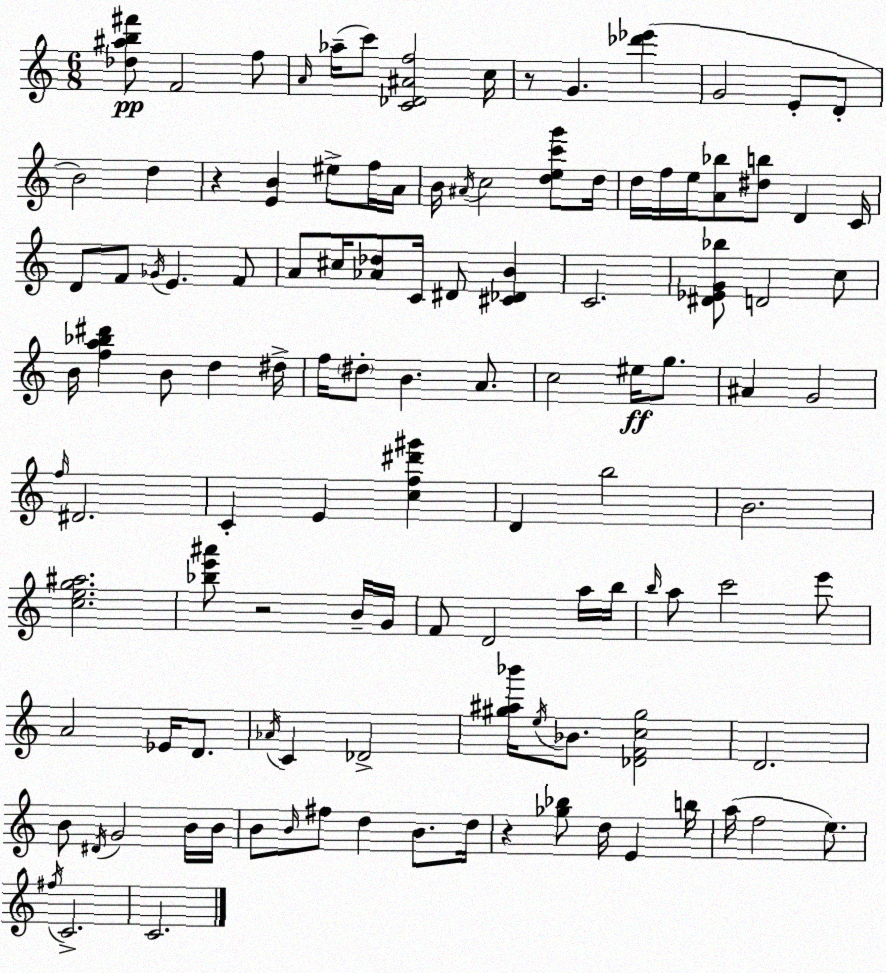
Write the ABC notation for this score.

X:1
T:
M:6/8
L:1/8
K:Am
!pp![_d^ab^f'] =F4 =f | {A/2} (!tenuto!_a/2 c') [C_D^Af]4 c/2 | z G3 ([_d'_e']2 | G4 .E .D |
B4) d2 | z2 [EB]2 !accent!^e f/2 A/2 | B/2 {/^A/2} c4 [dec'g'] d/2 | d/2 f/2 e/2 [A_b] [^d=b] =D2 C/2 |
D F {/_G/2} E3 F | A ^c/2 [_A_d] =C/2 ^D [^C_DB]2 | C6 | [^D_EG_b] =D4 c |
B/2 [fa_b^d']2 =B =d2 !accent!^d/2 | f/2 .^d B3 A3/2 | c4 !ff!^e/2 g3/2 | ^A2 G4 |
{f/2} ^D6 | .C2 E2 [cf^d'^g']2 | D2 b4 | B6 |
[ceg^a]6 | [_be'^a'] z4 !tenuto!=B/2 G/2 | F D4 a/2 b/2 | {b/2} a c'4 e' |
A4 _E/2 D3/2 | {/_A/2} C2 !accent!_D4 | [^g^a_b']/2 {/e/2} _B3/2 [_DFc^g]4 | D6 |
B {/^D/2} G4 B/2 B/2 | B {B/2} ^f d2 B3/2 d/2 | z2 [_g_b] d/2 E2 =b/2 | (a/2 f4 e3/2) |
{/^f/2} !accent!C6 | C6 |]